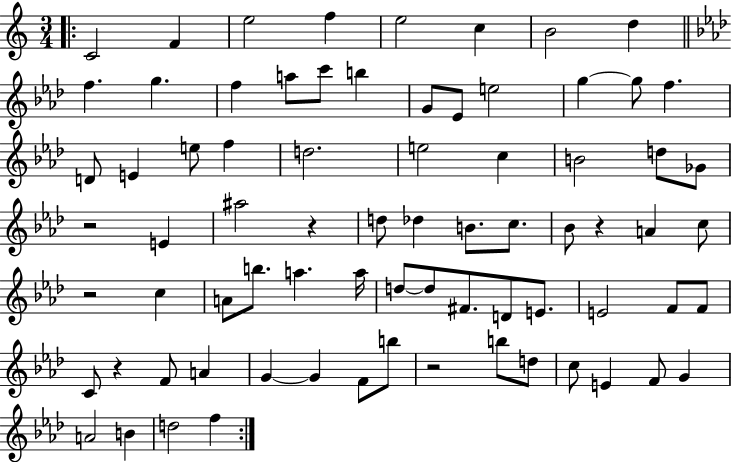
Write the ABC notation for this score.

X:1
T:
M:3/4
L:1/8
K:C
|: C4 F2 | e4 f2 | e4 c2 | B4 d2 ||
K:Ab
f3 g3 | f2 =a c' =b2 | G E =e4 | g2- g f3 |
=D =E2 =e f2 | =d6 | =e4 c2 | =B4 =d _G |
z4 =E2 | ^a4 z2 | =d _d2 =B3/2 c3/2 | B z2 =A2 c |
z4 c2 | =A =b3/2 =a3 =a/2 | =d- =d ^F3/2 =D =E3/2 | =E4 F F |
C z2 F =A2 | G2- G2 F =b | z4 =b =d | c =E2 F G2 |
=A4 =B2 | =d4 f2 :|